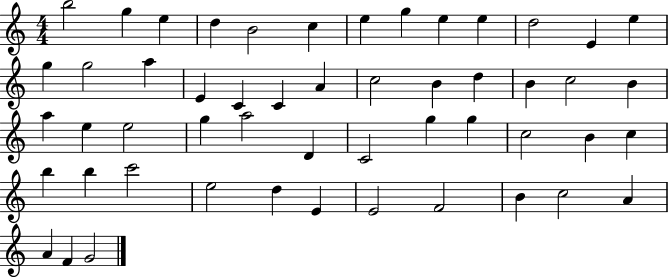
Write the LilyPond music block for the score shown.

{
  \clef treble
  \numericTimeSignature
  \time 4/4
  \key c \major
  b''2 g''4 e''4 | d''4 b'2 c''4 | e''4 g''4 e''4 e''4 | d''2 e'4 e''4 | \break g''4 g''2 a''4 | e'4 c'4 c'4 a'4 | c''2 b'4 d''4 | b'4 c''2 b'4 | \break a''4 e''4 e''2 | g''4 a''2 d'4 | c'2 g''4 g''4 | c''2 b'4 c''4 | \break b''4 b''4 c'''2 | e''2 d''4 e'4 | e'2 f'2 | b'4 c''2 a'4 | \break a'4 f'4 g'2 | \bar "|."
}